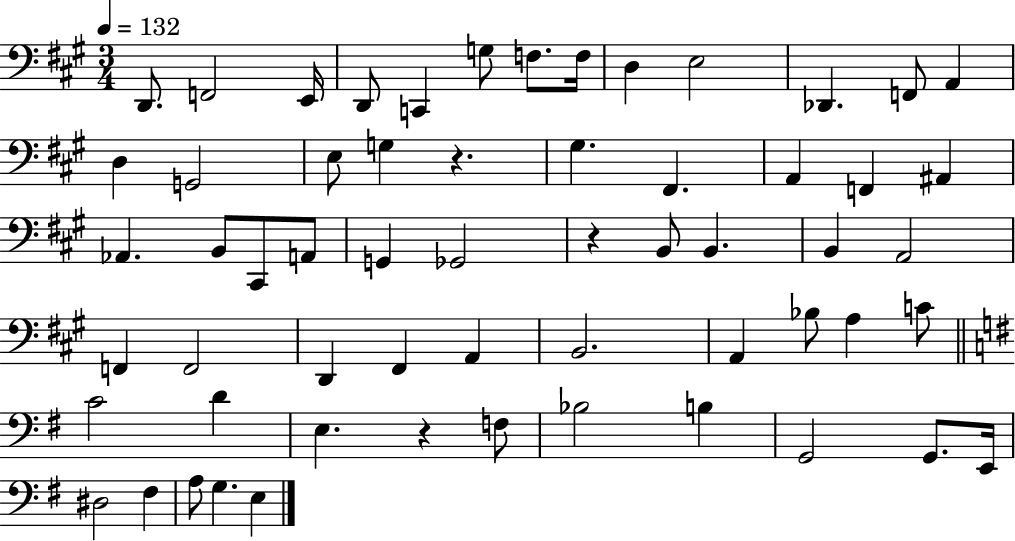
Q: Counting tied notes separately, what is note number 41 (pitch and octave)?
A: A3